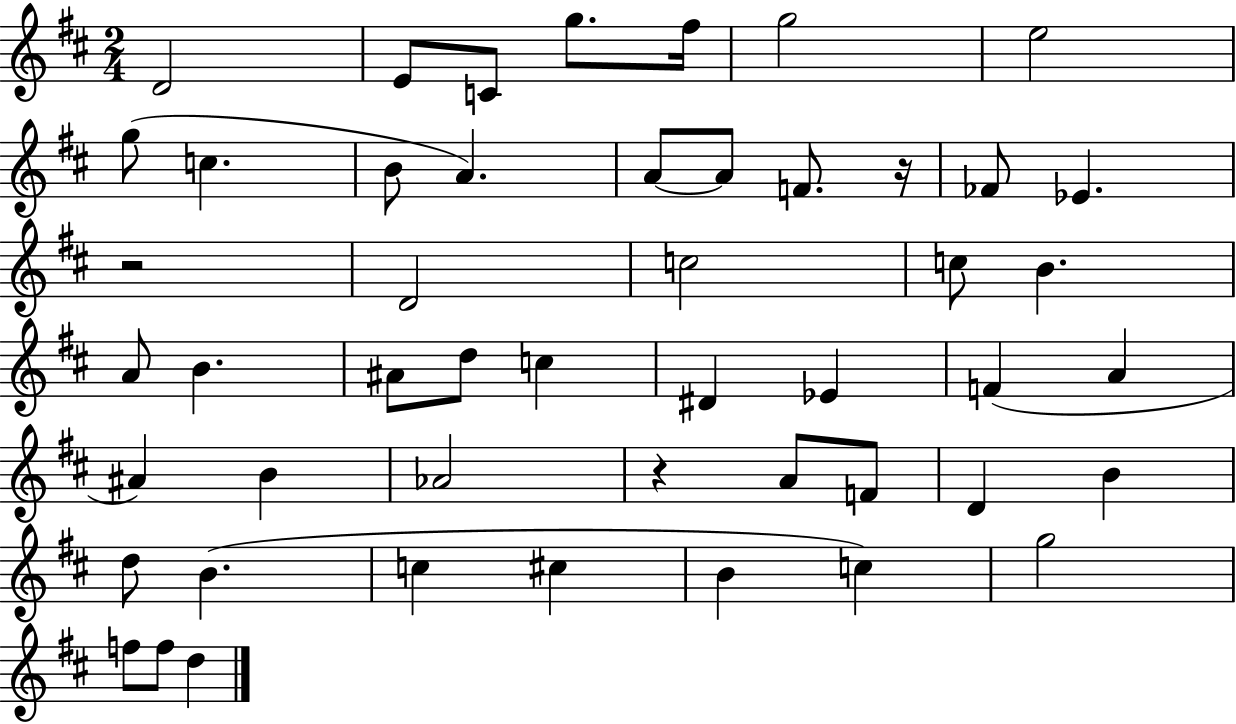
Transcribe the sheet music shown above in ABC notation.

X:1
T:
M:2/4
L:1/8
K:D
D4 | E =C g3/2 f/2 | g4 | e4 |
(g =c3 | B A3) | A- A =F3/2 z/2 | _F _E3 |
z4 | D4 | =c4 | =c B3 |
A B3 | ^A d =c2 | ^D2 _E2 | (=F2 A2 |
^A2) B2 | _A4 | z2 A =F | D2 B2 |
d (B3 | =c2 ^c2 | B2 =c2) | g4 |
=f =f d2 |]